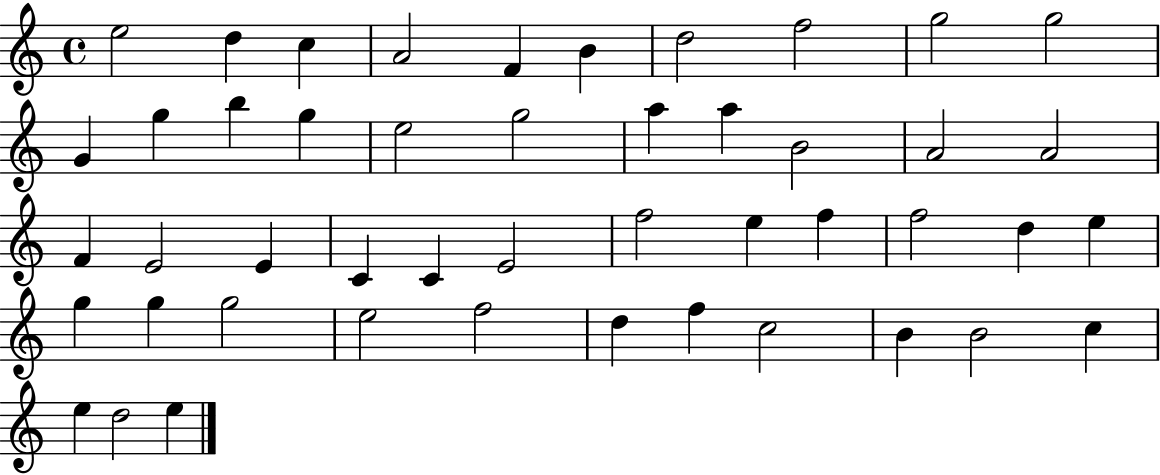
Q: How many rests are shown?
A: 0